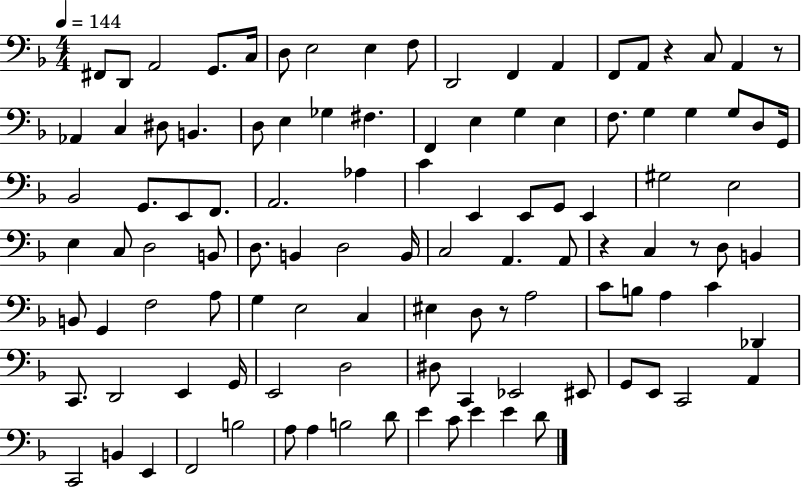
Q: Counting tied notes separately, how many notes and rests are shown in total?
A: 109